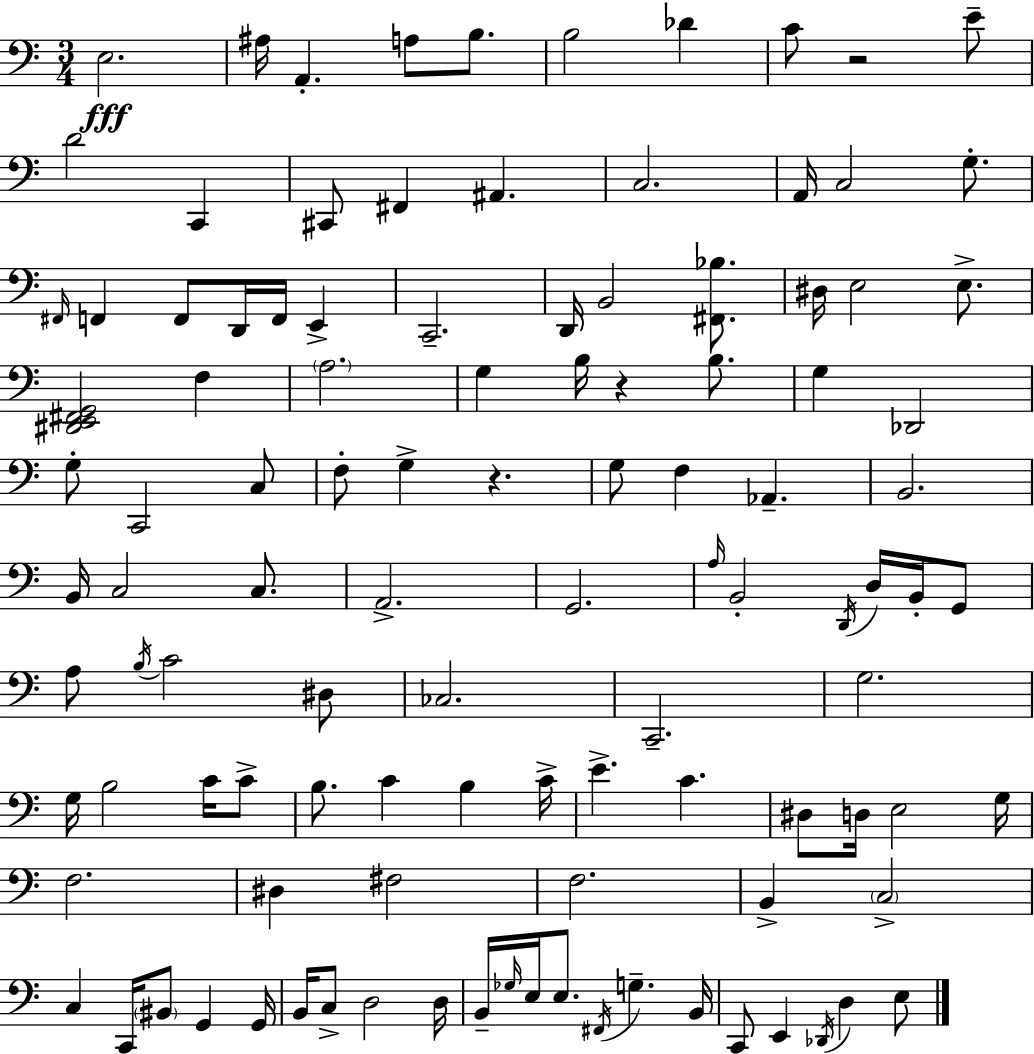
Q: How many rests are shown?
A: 3